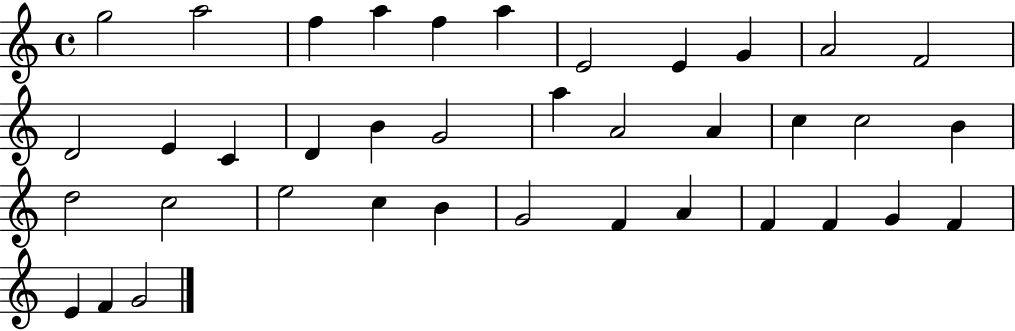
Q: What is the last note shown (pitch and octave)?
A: G4